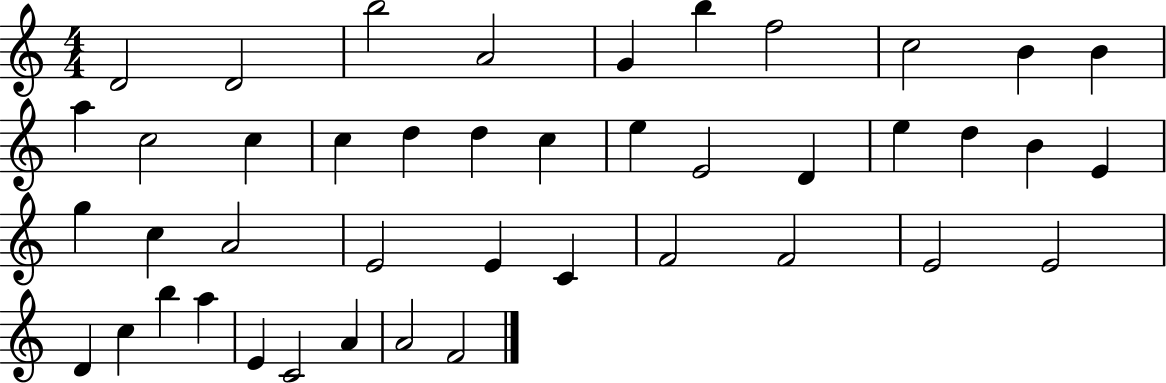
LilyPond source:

{
  \clef treble
  \numericTimeSignature
  \time 4/4
  \key c \major
  d'2 d'2 | b''2 a'2 | g'4 b''4 f''2 | c''2 b'4 b'4 | \break a''4 c''2 c''4 | c''4 d''4 d''4 c''4 | e''4 e'2 d'4 | e''4 d''4 b'4 e'4 | \break g''4 c''4 a'2 | e'2 e'4 c'4 | f'2 f'2 | e'2 e'2 | \break d'4 c''4 b''4 a''4 | e'4 c'2 a'4 | a'2 f'2 | \bar "|."
}